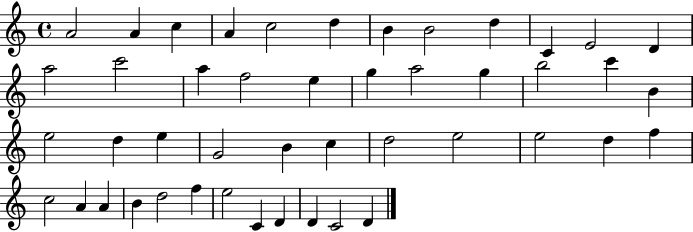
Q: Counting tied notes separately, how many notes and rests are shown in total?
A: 46